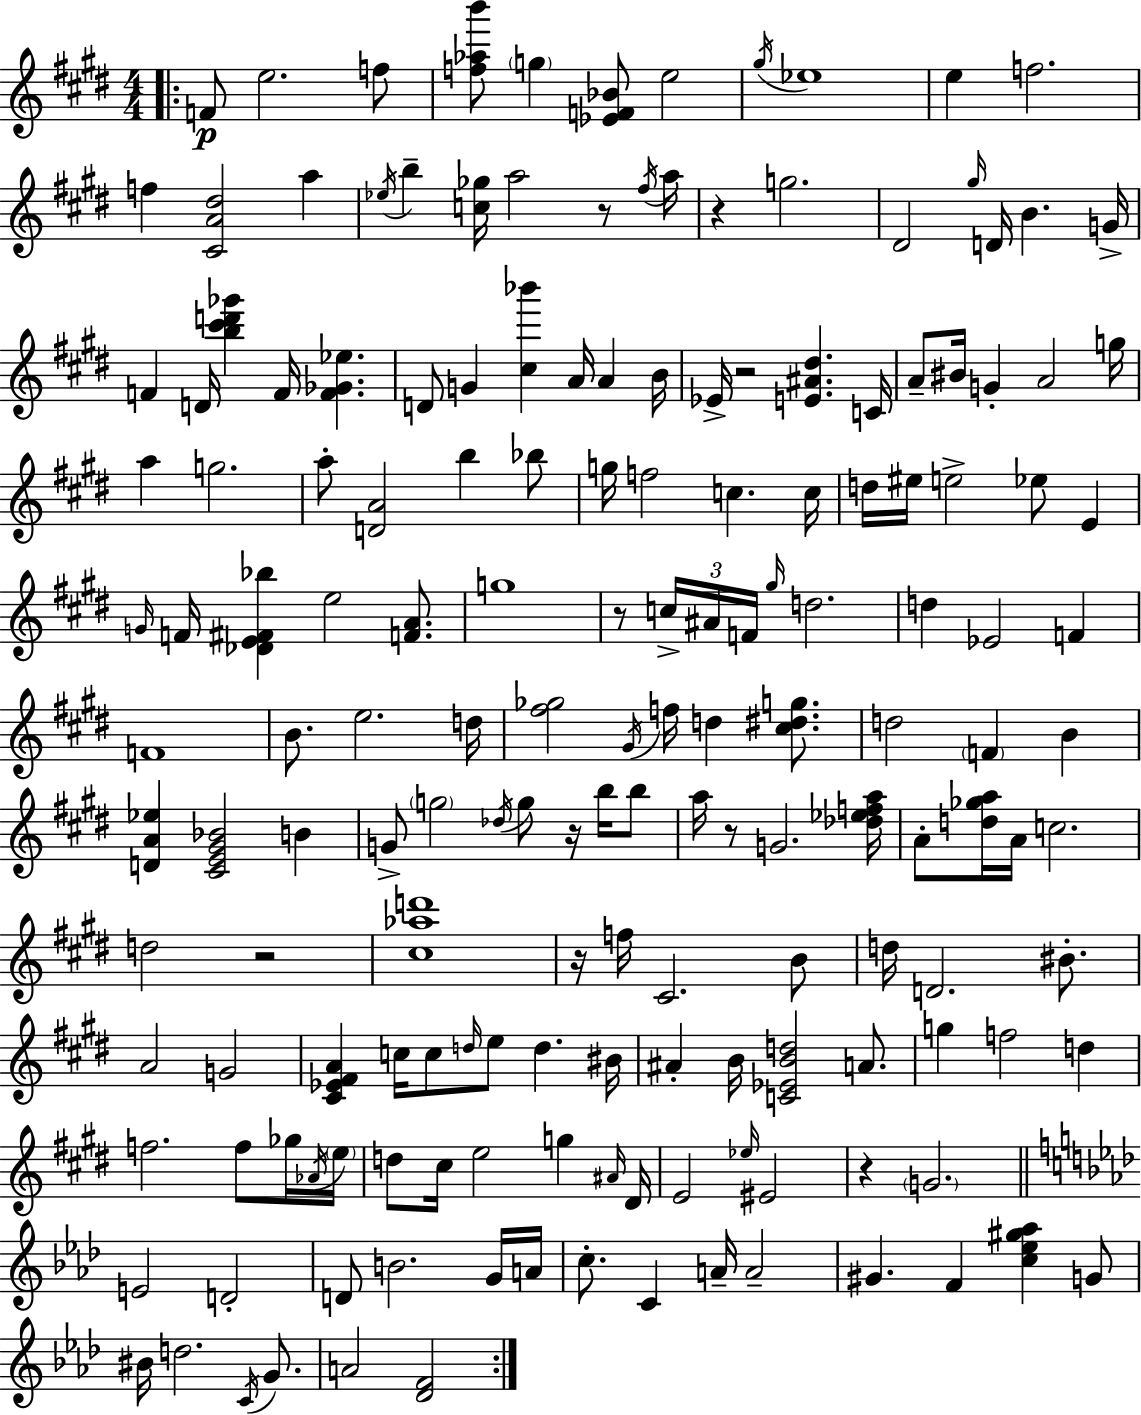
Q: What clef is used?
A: treble